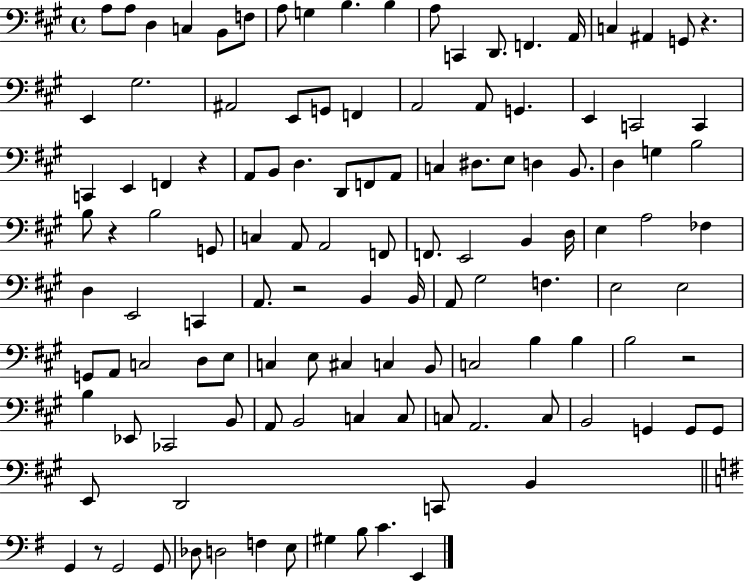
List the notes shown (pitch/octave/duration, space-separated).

A3/e A3/e D3/q C3/q B2/e F3/e A3/e G3/q B3/q. B3/q A3/e C2/q D2/e. F2/q. A2/s C3/q A#2/q G2/e R/q. E2/q G#3/h. A#2/h E2/e G2/e F2/q A2/h A2/e G2/q. E2/q C2/h C2/q C2/q E2/q F2/q R/q A2/e B2/e D3/q. D2/e F2/e A2/e C3/q D#3/e. E3/e D3/q B2/e. D3/q G3/q B3/h B3/e R/q B3/h G2/e C3/q A2/e A2/h F2/e F2/e. E2/h B2/q D3/s E3/q A3/h Fb3/q D3/q E2/h C2/q A2/e. R/h B2/q B2/s A2/e G#3/h F3/q. E3/h E3/h G2/e A2/e C3/h D3/e E3/e C3/q E3/e C#3/q C3/q B2/e C3/h B3/q B3/q B3/h R/h B3/q Eb2/e Cb2/h B2/e A2/e B2/h C3/q C3/e C3/e A2/h. C3/e B2/h G2/q G2/e G2/e E2/e D2/h C2/e B2/q G2/q R/e G2/h G2/e Db3/e D3/h F3/q E3/e G#3/q B3/e C4/q. E2/q